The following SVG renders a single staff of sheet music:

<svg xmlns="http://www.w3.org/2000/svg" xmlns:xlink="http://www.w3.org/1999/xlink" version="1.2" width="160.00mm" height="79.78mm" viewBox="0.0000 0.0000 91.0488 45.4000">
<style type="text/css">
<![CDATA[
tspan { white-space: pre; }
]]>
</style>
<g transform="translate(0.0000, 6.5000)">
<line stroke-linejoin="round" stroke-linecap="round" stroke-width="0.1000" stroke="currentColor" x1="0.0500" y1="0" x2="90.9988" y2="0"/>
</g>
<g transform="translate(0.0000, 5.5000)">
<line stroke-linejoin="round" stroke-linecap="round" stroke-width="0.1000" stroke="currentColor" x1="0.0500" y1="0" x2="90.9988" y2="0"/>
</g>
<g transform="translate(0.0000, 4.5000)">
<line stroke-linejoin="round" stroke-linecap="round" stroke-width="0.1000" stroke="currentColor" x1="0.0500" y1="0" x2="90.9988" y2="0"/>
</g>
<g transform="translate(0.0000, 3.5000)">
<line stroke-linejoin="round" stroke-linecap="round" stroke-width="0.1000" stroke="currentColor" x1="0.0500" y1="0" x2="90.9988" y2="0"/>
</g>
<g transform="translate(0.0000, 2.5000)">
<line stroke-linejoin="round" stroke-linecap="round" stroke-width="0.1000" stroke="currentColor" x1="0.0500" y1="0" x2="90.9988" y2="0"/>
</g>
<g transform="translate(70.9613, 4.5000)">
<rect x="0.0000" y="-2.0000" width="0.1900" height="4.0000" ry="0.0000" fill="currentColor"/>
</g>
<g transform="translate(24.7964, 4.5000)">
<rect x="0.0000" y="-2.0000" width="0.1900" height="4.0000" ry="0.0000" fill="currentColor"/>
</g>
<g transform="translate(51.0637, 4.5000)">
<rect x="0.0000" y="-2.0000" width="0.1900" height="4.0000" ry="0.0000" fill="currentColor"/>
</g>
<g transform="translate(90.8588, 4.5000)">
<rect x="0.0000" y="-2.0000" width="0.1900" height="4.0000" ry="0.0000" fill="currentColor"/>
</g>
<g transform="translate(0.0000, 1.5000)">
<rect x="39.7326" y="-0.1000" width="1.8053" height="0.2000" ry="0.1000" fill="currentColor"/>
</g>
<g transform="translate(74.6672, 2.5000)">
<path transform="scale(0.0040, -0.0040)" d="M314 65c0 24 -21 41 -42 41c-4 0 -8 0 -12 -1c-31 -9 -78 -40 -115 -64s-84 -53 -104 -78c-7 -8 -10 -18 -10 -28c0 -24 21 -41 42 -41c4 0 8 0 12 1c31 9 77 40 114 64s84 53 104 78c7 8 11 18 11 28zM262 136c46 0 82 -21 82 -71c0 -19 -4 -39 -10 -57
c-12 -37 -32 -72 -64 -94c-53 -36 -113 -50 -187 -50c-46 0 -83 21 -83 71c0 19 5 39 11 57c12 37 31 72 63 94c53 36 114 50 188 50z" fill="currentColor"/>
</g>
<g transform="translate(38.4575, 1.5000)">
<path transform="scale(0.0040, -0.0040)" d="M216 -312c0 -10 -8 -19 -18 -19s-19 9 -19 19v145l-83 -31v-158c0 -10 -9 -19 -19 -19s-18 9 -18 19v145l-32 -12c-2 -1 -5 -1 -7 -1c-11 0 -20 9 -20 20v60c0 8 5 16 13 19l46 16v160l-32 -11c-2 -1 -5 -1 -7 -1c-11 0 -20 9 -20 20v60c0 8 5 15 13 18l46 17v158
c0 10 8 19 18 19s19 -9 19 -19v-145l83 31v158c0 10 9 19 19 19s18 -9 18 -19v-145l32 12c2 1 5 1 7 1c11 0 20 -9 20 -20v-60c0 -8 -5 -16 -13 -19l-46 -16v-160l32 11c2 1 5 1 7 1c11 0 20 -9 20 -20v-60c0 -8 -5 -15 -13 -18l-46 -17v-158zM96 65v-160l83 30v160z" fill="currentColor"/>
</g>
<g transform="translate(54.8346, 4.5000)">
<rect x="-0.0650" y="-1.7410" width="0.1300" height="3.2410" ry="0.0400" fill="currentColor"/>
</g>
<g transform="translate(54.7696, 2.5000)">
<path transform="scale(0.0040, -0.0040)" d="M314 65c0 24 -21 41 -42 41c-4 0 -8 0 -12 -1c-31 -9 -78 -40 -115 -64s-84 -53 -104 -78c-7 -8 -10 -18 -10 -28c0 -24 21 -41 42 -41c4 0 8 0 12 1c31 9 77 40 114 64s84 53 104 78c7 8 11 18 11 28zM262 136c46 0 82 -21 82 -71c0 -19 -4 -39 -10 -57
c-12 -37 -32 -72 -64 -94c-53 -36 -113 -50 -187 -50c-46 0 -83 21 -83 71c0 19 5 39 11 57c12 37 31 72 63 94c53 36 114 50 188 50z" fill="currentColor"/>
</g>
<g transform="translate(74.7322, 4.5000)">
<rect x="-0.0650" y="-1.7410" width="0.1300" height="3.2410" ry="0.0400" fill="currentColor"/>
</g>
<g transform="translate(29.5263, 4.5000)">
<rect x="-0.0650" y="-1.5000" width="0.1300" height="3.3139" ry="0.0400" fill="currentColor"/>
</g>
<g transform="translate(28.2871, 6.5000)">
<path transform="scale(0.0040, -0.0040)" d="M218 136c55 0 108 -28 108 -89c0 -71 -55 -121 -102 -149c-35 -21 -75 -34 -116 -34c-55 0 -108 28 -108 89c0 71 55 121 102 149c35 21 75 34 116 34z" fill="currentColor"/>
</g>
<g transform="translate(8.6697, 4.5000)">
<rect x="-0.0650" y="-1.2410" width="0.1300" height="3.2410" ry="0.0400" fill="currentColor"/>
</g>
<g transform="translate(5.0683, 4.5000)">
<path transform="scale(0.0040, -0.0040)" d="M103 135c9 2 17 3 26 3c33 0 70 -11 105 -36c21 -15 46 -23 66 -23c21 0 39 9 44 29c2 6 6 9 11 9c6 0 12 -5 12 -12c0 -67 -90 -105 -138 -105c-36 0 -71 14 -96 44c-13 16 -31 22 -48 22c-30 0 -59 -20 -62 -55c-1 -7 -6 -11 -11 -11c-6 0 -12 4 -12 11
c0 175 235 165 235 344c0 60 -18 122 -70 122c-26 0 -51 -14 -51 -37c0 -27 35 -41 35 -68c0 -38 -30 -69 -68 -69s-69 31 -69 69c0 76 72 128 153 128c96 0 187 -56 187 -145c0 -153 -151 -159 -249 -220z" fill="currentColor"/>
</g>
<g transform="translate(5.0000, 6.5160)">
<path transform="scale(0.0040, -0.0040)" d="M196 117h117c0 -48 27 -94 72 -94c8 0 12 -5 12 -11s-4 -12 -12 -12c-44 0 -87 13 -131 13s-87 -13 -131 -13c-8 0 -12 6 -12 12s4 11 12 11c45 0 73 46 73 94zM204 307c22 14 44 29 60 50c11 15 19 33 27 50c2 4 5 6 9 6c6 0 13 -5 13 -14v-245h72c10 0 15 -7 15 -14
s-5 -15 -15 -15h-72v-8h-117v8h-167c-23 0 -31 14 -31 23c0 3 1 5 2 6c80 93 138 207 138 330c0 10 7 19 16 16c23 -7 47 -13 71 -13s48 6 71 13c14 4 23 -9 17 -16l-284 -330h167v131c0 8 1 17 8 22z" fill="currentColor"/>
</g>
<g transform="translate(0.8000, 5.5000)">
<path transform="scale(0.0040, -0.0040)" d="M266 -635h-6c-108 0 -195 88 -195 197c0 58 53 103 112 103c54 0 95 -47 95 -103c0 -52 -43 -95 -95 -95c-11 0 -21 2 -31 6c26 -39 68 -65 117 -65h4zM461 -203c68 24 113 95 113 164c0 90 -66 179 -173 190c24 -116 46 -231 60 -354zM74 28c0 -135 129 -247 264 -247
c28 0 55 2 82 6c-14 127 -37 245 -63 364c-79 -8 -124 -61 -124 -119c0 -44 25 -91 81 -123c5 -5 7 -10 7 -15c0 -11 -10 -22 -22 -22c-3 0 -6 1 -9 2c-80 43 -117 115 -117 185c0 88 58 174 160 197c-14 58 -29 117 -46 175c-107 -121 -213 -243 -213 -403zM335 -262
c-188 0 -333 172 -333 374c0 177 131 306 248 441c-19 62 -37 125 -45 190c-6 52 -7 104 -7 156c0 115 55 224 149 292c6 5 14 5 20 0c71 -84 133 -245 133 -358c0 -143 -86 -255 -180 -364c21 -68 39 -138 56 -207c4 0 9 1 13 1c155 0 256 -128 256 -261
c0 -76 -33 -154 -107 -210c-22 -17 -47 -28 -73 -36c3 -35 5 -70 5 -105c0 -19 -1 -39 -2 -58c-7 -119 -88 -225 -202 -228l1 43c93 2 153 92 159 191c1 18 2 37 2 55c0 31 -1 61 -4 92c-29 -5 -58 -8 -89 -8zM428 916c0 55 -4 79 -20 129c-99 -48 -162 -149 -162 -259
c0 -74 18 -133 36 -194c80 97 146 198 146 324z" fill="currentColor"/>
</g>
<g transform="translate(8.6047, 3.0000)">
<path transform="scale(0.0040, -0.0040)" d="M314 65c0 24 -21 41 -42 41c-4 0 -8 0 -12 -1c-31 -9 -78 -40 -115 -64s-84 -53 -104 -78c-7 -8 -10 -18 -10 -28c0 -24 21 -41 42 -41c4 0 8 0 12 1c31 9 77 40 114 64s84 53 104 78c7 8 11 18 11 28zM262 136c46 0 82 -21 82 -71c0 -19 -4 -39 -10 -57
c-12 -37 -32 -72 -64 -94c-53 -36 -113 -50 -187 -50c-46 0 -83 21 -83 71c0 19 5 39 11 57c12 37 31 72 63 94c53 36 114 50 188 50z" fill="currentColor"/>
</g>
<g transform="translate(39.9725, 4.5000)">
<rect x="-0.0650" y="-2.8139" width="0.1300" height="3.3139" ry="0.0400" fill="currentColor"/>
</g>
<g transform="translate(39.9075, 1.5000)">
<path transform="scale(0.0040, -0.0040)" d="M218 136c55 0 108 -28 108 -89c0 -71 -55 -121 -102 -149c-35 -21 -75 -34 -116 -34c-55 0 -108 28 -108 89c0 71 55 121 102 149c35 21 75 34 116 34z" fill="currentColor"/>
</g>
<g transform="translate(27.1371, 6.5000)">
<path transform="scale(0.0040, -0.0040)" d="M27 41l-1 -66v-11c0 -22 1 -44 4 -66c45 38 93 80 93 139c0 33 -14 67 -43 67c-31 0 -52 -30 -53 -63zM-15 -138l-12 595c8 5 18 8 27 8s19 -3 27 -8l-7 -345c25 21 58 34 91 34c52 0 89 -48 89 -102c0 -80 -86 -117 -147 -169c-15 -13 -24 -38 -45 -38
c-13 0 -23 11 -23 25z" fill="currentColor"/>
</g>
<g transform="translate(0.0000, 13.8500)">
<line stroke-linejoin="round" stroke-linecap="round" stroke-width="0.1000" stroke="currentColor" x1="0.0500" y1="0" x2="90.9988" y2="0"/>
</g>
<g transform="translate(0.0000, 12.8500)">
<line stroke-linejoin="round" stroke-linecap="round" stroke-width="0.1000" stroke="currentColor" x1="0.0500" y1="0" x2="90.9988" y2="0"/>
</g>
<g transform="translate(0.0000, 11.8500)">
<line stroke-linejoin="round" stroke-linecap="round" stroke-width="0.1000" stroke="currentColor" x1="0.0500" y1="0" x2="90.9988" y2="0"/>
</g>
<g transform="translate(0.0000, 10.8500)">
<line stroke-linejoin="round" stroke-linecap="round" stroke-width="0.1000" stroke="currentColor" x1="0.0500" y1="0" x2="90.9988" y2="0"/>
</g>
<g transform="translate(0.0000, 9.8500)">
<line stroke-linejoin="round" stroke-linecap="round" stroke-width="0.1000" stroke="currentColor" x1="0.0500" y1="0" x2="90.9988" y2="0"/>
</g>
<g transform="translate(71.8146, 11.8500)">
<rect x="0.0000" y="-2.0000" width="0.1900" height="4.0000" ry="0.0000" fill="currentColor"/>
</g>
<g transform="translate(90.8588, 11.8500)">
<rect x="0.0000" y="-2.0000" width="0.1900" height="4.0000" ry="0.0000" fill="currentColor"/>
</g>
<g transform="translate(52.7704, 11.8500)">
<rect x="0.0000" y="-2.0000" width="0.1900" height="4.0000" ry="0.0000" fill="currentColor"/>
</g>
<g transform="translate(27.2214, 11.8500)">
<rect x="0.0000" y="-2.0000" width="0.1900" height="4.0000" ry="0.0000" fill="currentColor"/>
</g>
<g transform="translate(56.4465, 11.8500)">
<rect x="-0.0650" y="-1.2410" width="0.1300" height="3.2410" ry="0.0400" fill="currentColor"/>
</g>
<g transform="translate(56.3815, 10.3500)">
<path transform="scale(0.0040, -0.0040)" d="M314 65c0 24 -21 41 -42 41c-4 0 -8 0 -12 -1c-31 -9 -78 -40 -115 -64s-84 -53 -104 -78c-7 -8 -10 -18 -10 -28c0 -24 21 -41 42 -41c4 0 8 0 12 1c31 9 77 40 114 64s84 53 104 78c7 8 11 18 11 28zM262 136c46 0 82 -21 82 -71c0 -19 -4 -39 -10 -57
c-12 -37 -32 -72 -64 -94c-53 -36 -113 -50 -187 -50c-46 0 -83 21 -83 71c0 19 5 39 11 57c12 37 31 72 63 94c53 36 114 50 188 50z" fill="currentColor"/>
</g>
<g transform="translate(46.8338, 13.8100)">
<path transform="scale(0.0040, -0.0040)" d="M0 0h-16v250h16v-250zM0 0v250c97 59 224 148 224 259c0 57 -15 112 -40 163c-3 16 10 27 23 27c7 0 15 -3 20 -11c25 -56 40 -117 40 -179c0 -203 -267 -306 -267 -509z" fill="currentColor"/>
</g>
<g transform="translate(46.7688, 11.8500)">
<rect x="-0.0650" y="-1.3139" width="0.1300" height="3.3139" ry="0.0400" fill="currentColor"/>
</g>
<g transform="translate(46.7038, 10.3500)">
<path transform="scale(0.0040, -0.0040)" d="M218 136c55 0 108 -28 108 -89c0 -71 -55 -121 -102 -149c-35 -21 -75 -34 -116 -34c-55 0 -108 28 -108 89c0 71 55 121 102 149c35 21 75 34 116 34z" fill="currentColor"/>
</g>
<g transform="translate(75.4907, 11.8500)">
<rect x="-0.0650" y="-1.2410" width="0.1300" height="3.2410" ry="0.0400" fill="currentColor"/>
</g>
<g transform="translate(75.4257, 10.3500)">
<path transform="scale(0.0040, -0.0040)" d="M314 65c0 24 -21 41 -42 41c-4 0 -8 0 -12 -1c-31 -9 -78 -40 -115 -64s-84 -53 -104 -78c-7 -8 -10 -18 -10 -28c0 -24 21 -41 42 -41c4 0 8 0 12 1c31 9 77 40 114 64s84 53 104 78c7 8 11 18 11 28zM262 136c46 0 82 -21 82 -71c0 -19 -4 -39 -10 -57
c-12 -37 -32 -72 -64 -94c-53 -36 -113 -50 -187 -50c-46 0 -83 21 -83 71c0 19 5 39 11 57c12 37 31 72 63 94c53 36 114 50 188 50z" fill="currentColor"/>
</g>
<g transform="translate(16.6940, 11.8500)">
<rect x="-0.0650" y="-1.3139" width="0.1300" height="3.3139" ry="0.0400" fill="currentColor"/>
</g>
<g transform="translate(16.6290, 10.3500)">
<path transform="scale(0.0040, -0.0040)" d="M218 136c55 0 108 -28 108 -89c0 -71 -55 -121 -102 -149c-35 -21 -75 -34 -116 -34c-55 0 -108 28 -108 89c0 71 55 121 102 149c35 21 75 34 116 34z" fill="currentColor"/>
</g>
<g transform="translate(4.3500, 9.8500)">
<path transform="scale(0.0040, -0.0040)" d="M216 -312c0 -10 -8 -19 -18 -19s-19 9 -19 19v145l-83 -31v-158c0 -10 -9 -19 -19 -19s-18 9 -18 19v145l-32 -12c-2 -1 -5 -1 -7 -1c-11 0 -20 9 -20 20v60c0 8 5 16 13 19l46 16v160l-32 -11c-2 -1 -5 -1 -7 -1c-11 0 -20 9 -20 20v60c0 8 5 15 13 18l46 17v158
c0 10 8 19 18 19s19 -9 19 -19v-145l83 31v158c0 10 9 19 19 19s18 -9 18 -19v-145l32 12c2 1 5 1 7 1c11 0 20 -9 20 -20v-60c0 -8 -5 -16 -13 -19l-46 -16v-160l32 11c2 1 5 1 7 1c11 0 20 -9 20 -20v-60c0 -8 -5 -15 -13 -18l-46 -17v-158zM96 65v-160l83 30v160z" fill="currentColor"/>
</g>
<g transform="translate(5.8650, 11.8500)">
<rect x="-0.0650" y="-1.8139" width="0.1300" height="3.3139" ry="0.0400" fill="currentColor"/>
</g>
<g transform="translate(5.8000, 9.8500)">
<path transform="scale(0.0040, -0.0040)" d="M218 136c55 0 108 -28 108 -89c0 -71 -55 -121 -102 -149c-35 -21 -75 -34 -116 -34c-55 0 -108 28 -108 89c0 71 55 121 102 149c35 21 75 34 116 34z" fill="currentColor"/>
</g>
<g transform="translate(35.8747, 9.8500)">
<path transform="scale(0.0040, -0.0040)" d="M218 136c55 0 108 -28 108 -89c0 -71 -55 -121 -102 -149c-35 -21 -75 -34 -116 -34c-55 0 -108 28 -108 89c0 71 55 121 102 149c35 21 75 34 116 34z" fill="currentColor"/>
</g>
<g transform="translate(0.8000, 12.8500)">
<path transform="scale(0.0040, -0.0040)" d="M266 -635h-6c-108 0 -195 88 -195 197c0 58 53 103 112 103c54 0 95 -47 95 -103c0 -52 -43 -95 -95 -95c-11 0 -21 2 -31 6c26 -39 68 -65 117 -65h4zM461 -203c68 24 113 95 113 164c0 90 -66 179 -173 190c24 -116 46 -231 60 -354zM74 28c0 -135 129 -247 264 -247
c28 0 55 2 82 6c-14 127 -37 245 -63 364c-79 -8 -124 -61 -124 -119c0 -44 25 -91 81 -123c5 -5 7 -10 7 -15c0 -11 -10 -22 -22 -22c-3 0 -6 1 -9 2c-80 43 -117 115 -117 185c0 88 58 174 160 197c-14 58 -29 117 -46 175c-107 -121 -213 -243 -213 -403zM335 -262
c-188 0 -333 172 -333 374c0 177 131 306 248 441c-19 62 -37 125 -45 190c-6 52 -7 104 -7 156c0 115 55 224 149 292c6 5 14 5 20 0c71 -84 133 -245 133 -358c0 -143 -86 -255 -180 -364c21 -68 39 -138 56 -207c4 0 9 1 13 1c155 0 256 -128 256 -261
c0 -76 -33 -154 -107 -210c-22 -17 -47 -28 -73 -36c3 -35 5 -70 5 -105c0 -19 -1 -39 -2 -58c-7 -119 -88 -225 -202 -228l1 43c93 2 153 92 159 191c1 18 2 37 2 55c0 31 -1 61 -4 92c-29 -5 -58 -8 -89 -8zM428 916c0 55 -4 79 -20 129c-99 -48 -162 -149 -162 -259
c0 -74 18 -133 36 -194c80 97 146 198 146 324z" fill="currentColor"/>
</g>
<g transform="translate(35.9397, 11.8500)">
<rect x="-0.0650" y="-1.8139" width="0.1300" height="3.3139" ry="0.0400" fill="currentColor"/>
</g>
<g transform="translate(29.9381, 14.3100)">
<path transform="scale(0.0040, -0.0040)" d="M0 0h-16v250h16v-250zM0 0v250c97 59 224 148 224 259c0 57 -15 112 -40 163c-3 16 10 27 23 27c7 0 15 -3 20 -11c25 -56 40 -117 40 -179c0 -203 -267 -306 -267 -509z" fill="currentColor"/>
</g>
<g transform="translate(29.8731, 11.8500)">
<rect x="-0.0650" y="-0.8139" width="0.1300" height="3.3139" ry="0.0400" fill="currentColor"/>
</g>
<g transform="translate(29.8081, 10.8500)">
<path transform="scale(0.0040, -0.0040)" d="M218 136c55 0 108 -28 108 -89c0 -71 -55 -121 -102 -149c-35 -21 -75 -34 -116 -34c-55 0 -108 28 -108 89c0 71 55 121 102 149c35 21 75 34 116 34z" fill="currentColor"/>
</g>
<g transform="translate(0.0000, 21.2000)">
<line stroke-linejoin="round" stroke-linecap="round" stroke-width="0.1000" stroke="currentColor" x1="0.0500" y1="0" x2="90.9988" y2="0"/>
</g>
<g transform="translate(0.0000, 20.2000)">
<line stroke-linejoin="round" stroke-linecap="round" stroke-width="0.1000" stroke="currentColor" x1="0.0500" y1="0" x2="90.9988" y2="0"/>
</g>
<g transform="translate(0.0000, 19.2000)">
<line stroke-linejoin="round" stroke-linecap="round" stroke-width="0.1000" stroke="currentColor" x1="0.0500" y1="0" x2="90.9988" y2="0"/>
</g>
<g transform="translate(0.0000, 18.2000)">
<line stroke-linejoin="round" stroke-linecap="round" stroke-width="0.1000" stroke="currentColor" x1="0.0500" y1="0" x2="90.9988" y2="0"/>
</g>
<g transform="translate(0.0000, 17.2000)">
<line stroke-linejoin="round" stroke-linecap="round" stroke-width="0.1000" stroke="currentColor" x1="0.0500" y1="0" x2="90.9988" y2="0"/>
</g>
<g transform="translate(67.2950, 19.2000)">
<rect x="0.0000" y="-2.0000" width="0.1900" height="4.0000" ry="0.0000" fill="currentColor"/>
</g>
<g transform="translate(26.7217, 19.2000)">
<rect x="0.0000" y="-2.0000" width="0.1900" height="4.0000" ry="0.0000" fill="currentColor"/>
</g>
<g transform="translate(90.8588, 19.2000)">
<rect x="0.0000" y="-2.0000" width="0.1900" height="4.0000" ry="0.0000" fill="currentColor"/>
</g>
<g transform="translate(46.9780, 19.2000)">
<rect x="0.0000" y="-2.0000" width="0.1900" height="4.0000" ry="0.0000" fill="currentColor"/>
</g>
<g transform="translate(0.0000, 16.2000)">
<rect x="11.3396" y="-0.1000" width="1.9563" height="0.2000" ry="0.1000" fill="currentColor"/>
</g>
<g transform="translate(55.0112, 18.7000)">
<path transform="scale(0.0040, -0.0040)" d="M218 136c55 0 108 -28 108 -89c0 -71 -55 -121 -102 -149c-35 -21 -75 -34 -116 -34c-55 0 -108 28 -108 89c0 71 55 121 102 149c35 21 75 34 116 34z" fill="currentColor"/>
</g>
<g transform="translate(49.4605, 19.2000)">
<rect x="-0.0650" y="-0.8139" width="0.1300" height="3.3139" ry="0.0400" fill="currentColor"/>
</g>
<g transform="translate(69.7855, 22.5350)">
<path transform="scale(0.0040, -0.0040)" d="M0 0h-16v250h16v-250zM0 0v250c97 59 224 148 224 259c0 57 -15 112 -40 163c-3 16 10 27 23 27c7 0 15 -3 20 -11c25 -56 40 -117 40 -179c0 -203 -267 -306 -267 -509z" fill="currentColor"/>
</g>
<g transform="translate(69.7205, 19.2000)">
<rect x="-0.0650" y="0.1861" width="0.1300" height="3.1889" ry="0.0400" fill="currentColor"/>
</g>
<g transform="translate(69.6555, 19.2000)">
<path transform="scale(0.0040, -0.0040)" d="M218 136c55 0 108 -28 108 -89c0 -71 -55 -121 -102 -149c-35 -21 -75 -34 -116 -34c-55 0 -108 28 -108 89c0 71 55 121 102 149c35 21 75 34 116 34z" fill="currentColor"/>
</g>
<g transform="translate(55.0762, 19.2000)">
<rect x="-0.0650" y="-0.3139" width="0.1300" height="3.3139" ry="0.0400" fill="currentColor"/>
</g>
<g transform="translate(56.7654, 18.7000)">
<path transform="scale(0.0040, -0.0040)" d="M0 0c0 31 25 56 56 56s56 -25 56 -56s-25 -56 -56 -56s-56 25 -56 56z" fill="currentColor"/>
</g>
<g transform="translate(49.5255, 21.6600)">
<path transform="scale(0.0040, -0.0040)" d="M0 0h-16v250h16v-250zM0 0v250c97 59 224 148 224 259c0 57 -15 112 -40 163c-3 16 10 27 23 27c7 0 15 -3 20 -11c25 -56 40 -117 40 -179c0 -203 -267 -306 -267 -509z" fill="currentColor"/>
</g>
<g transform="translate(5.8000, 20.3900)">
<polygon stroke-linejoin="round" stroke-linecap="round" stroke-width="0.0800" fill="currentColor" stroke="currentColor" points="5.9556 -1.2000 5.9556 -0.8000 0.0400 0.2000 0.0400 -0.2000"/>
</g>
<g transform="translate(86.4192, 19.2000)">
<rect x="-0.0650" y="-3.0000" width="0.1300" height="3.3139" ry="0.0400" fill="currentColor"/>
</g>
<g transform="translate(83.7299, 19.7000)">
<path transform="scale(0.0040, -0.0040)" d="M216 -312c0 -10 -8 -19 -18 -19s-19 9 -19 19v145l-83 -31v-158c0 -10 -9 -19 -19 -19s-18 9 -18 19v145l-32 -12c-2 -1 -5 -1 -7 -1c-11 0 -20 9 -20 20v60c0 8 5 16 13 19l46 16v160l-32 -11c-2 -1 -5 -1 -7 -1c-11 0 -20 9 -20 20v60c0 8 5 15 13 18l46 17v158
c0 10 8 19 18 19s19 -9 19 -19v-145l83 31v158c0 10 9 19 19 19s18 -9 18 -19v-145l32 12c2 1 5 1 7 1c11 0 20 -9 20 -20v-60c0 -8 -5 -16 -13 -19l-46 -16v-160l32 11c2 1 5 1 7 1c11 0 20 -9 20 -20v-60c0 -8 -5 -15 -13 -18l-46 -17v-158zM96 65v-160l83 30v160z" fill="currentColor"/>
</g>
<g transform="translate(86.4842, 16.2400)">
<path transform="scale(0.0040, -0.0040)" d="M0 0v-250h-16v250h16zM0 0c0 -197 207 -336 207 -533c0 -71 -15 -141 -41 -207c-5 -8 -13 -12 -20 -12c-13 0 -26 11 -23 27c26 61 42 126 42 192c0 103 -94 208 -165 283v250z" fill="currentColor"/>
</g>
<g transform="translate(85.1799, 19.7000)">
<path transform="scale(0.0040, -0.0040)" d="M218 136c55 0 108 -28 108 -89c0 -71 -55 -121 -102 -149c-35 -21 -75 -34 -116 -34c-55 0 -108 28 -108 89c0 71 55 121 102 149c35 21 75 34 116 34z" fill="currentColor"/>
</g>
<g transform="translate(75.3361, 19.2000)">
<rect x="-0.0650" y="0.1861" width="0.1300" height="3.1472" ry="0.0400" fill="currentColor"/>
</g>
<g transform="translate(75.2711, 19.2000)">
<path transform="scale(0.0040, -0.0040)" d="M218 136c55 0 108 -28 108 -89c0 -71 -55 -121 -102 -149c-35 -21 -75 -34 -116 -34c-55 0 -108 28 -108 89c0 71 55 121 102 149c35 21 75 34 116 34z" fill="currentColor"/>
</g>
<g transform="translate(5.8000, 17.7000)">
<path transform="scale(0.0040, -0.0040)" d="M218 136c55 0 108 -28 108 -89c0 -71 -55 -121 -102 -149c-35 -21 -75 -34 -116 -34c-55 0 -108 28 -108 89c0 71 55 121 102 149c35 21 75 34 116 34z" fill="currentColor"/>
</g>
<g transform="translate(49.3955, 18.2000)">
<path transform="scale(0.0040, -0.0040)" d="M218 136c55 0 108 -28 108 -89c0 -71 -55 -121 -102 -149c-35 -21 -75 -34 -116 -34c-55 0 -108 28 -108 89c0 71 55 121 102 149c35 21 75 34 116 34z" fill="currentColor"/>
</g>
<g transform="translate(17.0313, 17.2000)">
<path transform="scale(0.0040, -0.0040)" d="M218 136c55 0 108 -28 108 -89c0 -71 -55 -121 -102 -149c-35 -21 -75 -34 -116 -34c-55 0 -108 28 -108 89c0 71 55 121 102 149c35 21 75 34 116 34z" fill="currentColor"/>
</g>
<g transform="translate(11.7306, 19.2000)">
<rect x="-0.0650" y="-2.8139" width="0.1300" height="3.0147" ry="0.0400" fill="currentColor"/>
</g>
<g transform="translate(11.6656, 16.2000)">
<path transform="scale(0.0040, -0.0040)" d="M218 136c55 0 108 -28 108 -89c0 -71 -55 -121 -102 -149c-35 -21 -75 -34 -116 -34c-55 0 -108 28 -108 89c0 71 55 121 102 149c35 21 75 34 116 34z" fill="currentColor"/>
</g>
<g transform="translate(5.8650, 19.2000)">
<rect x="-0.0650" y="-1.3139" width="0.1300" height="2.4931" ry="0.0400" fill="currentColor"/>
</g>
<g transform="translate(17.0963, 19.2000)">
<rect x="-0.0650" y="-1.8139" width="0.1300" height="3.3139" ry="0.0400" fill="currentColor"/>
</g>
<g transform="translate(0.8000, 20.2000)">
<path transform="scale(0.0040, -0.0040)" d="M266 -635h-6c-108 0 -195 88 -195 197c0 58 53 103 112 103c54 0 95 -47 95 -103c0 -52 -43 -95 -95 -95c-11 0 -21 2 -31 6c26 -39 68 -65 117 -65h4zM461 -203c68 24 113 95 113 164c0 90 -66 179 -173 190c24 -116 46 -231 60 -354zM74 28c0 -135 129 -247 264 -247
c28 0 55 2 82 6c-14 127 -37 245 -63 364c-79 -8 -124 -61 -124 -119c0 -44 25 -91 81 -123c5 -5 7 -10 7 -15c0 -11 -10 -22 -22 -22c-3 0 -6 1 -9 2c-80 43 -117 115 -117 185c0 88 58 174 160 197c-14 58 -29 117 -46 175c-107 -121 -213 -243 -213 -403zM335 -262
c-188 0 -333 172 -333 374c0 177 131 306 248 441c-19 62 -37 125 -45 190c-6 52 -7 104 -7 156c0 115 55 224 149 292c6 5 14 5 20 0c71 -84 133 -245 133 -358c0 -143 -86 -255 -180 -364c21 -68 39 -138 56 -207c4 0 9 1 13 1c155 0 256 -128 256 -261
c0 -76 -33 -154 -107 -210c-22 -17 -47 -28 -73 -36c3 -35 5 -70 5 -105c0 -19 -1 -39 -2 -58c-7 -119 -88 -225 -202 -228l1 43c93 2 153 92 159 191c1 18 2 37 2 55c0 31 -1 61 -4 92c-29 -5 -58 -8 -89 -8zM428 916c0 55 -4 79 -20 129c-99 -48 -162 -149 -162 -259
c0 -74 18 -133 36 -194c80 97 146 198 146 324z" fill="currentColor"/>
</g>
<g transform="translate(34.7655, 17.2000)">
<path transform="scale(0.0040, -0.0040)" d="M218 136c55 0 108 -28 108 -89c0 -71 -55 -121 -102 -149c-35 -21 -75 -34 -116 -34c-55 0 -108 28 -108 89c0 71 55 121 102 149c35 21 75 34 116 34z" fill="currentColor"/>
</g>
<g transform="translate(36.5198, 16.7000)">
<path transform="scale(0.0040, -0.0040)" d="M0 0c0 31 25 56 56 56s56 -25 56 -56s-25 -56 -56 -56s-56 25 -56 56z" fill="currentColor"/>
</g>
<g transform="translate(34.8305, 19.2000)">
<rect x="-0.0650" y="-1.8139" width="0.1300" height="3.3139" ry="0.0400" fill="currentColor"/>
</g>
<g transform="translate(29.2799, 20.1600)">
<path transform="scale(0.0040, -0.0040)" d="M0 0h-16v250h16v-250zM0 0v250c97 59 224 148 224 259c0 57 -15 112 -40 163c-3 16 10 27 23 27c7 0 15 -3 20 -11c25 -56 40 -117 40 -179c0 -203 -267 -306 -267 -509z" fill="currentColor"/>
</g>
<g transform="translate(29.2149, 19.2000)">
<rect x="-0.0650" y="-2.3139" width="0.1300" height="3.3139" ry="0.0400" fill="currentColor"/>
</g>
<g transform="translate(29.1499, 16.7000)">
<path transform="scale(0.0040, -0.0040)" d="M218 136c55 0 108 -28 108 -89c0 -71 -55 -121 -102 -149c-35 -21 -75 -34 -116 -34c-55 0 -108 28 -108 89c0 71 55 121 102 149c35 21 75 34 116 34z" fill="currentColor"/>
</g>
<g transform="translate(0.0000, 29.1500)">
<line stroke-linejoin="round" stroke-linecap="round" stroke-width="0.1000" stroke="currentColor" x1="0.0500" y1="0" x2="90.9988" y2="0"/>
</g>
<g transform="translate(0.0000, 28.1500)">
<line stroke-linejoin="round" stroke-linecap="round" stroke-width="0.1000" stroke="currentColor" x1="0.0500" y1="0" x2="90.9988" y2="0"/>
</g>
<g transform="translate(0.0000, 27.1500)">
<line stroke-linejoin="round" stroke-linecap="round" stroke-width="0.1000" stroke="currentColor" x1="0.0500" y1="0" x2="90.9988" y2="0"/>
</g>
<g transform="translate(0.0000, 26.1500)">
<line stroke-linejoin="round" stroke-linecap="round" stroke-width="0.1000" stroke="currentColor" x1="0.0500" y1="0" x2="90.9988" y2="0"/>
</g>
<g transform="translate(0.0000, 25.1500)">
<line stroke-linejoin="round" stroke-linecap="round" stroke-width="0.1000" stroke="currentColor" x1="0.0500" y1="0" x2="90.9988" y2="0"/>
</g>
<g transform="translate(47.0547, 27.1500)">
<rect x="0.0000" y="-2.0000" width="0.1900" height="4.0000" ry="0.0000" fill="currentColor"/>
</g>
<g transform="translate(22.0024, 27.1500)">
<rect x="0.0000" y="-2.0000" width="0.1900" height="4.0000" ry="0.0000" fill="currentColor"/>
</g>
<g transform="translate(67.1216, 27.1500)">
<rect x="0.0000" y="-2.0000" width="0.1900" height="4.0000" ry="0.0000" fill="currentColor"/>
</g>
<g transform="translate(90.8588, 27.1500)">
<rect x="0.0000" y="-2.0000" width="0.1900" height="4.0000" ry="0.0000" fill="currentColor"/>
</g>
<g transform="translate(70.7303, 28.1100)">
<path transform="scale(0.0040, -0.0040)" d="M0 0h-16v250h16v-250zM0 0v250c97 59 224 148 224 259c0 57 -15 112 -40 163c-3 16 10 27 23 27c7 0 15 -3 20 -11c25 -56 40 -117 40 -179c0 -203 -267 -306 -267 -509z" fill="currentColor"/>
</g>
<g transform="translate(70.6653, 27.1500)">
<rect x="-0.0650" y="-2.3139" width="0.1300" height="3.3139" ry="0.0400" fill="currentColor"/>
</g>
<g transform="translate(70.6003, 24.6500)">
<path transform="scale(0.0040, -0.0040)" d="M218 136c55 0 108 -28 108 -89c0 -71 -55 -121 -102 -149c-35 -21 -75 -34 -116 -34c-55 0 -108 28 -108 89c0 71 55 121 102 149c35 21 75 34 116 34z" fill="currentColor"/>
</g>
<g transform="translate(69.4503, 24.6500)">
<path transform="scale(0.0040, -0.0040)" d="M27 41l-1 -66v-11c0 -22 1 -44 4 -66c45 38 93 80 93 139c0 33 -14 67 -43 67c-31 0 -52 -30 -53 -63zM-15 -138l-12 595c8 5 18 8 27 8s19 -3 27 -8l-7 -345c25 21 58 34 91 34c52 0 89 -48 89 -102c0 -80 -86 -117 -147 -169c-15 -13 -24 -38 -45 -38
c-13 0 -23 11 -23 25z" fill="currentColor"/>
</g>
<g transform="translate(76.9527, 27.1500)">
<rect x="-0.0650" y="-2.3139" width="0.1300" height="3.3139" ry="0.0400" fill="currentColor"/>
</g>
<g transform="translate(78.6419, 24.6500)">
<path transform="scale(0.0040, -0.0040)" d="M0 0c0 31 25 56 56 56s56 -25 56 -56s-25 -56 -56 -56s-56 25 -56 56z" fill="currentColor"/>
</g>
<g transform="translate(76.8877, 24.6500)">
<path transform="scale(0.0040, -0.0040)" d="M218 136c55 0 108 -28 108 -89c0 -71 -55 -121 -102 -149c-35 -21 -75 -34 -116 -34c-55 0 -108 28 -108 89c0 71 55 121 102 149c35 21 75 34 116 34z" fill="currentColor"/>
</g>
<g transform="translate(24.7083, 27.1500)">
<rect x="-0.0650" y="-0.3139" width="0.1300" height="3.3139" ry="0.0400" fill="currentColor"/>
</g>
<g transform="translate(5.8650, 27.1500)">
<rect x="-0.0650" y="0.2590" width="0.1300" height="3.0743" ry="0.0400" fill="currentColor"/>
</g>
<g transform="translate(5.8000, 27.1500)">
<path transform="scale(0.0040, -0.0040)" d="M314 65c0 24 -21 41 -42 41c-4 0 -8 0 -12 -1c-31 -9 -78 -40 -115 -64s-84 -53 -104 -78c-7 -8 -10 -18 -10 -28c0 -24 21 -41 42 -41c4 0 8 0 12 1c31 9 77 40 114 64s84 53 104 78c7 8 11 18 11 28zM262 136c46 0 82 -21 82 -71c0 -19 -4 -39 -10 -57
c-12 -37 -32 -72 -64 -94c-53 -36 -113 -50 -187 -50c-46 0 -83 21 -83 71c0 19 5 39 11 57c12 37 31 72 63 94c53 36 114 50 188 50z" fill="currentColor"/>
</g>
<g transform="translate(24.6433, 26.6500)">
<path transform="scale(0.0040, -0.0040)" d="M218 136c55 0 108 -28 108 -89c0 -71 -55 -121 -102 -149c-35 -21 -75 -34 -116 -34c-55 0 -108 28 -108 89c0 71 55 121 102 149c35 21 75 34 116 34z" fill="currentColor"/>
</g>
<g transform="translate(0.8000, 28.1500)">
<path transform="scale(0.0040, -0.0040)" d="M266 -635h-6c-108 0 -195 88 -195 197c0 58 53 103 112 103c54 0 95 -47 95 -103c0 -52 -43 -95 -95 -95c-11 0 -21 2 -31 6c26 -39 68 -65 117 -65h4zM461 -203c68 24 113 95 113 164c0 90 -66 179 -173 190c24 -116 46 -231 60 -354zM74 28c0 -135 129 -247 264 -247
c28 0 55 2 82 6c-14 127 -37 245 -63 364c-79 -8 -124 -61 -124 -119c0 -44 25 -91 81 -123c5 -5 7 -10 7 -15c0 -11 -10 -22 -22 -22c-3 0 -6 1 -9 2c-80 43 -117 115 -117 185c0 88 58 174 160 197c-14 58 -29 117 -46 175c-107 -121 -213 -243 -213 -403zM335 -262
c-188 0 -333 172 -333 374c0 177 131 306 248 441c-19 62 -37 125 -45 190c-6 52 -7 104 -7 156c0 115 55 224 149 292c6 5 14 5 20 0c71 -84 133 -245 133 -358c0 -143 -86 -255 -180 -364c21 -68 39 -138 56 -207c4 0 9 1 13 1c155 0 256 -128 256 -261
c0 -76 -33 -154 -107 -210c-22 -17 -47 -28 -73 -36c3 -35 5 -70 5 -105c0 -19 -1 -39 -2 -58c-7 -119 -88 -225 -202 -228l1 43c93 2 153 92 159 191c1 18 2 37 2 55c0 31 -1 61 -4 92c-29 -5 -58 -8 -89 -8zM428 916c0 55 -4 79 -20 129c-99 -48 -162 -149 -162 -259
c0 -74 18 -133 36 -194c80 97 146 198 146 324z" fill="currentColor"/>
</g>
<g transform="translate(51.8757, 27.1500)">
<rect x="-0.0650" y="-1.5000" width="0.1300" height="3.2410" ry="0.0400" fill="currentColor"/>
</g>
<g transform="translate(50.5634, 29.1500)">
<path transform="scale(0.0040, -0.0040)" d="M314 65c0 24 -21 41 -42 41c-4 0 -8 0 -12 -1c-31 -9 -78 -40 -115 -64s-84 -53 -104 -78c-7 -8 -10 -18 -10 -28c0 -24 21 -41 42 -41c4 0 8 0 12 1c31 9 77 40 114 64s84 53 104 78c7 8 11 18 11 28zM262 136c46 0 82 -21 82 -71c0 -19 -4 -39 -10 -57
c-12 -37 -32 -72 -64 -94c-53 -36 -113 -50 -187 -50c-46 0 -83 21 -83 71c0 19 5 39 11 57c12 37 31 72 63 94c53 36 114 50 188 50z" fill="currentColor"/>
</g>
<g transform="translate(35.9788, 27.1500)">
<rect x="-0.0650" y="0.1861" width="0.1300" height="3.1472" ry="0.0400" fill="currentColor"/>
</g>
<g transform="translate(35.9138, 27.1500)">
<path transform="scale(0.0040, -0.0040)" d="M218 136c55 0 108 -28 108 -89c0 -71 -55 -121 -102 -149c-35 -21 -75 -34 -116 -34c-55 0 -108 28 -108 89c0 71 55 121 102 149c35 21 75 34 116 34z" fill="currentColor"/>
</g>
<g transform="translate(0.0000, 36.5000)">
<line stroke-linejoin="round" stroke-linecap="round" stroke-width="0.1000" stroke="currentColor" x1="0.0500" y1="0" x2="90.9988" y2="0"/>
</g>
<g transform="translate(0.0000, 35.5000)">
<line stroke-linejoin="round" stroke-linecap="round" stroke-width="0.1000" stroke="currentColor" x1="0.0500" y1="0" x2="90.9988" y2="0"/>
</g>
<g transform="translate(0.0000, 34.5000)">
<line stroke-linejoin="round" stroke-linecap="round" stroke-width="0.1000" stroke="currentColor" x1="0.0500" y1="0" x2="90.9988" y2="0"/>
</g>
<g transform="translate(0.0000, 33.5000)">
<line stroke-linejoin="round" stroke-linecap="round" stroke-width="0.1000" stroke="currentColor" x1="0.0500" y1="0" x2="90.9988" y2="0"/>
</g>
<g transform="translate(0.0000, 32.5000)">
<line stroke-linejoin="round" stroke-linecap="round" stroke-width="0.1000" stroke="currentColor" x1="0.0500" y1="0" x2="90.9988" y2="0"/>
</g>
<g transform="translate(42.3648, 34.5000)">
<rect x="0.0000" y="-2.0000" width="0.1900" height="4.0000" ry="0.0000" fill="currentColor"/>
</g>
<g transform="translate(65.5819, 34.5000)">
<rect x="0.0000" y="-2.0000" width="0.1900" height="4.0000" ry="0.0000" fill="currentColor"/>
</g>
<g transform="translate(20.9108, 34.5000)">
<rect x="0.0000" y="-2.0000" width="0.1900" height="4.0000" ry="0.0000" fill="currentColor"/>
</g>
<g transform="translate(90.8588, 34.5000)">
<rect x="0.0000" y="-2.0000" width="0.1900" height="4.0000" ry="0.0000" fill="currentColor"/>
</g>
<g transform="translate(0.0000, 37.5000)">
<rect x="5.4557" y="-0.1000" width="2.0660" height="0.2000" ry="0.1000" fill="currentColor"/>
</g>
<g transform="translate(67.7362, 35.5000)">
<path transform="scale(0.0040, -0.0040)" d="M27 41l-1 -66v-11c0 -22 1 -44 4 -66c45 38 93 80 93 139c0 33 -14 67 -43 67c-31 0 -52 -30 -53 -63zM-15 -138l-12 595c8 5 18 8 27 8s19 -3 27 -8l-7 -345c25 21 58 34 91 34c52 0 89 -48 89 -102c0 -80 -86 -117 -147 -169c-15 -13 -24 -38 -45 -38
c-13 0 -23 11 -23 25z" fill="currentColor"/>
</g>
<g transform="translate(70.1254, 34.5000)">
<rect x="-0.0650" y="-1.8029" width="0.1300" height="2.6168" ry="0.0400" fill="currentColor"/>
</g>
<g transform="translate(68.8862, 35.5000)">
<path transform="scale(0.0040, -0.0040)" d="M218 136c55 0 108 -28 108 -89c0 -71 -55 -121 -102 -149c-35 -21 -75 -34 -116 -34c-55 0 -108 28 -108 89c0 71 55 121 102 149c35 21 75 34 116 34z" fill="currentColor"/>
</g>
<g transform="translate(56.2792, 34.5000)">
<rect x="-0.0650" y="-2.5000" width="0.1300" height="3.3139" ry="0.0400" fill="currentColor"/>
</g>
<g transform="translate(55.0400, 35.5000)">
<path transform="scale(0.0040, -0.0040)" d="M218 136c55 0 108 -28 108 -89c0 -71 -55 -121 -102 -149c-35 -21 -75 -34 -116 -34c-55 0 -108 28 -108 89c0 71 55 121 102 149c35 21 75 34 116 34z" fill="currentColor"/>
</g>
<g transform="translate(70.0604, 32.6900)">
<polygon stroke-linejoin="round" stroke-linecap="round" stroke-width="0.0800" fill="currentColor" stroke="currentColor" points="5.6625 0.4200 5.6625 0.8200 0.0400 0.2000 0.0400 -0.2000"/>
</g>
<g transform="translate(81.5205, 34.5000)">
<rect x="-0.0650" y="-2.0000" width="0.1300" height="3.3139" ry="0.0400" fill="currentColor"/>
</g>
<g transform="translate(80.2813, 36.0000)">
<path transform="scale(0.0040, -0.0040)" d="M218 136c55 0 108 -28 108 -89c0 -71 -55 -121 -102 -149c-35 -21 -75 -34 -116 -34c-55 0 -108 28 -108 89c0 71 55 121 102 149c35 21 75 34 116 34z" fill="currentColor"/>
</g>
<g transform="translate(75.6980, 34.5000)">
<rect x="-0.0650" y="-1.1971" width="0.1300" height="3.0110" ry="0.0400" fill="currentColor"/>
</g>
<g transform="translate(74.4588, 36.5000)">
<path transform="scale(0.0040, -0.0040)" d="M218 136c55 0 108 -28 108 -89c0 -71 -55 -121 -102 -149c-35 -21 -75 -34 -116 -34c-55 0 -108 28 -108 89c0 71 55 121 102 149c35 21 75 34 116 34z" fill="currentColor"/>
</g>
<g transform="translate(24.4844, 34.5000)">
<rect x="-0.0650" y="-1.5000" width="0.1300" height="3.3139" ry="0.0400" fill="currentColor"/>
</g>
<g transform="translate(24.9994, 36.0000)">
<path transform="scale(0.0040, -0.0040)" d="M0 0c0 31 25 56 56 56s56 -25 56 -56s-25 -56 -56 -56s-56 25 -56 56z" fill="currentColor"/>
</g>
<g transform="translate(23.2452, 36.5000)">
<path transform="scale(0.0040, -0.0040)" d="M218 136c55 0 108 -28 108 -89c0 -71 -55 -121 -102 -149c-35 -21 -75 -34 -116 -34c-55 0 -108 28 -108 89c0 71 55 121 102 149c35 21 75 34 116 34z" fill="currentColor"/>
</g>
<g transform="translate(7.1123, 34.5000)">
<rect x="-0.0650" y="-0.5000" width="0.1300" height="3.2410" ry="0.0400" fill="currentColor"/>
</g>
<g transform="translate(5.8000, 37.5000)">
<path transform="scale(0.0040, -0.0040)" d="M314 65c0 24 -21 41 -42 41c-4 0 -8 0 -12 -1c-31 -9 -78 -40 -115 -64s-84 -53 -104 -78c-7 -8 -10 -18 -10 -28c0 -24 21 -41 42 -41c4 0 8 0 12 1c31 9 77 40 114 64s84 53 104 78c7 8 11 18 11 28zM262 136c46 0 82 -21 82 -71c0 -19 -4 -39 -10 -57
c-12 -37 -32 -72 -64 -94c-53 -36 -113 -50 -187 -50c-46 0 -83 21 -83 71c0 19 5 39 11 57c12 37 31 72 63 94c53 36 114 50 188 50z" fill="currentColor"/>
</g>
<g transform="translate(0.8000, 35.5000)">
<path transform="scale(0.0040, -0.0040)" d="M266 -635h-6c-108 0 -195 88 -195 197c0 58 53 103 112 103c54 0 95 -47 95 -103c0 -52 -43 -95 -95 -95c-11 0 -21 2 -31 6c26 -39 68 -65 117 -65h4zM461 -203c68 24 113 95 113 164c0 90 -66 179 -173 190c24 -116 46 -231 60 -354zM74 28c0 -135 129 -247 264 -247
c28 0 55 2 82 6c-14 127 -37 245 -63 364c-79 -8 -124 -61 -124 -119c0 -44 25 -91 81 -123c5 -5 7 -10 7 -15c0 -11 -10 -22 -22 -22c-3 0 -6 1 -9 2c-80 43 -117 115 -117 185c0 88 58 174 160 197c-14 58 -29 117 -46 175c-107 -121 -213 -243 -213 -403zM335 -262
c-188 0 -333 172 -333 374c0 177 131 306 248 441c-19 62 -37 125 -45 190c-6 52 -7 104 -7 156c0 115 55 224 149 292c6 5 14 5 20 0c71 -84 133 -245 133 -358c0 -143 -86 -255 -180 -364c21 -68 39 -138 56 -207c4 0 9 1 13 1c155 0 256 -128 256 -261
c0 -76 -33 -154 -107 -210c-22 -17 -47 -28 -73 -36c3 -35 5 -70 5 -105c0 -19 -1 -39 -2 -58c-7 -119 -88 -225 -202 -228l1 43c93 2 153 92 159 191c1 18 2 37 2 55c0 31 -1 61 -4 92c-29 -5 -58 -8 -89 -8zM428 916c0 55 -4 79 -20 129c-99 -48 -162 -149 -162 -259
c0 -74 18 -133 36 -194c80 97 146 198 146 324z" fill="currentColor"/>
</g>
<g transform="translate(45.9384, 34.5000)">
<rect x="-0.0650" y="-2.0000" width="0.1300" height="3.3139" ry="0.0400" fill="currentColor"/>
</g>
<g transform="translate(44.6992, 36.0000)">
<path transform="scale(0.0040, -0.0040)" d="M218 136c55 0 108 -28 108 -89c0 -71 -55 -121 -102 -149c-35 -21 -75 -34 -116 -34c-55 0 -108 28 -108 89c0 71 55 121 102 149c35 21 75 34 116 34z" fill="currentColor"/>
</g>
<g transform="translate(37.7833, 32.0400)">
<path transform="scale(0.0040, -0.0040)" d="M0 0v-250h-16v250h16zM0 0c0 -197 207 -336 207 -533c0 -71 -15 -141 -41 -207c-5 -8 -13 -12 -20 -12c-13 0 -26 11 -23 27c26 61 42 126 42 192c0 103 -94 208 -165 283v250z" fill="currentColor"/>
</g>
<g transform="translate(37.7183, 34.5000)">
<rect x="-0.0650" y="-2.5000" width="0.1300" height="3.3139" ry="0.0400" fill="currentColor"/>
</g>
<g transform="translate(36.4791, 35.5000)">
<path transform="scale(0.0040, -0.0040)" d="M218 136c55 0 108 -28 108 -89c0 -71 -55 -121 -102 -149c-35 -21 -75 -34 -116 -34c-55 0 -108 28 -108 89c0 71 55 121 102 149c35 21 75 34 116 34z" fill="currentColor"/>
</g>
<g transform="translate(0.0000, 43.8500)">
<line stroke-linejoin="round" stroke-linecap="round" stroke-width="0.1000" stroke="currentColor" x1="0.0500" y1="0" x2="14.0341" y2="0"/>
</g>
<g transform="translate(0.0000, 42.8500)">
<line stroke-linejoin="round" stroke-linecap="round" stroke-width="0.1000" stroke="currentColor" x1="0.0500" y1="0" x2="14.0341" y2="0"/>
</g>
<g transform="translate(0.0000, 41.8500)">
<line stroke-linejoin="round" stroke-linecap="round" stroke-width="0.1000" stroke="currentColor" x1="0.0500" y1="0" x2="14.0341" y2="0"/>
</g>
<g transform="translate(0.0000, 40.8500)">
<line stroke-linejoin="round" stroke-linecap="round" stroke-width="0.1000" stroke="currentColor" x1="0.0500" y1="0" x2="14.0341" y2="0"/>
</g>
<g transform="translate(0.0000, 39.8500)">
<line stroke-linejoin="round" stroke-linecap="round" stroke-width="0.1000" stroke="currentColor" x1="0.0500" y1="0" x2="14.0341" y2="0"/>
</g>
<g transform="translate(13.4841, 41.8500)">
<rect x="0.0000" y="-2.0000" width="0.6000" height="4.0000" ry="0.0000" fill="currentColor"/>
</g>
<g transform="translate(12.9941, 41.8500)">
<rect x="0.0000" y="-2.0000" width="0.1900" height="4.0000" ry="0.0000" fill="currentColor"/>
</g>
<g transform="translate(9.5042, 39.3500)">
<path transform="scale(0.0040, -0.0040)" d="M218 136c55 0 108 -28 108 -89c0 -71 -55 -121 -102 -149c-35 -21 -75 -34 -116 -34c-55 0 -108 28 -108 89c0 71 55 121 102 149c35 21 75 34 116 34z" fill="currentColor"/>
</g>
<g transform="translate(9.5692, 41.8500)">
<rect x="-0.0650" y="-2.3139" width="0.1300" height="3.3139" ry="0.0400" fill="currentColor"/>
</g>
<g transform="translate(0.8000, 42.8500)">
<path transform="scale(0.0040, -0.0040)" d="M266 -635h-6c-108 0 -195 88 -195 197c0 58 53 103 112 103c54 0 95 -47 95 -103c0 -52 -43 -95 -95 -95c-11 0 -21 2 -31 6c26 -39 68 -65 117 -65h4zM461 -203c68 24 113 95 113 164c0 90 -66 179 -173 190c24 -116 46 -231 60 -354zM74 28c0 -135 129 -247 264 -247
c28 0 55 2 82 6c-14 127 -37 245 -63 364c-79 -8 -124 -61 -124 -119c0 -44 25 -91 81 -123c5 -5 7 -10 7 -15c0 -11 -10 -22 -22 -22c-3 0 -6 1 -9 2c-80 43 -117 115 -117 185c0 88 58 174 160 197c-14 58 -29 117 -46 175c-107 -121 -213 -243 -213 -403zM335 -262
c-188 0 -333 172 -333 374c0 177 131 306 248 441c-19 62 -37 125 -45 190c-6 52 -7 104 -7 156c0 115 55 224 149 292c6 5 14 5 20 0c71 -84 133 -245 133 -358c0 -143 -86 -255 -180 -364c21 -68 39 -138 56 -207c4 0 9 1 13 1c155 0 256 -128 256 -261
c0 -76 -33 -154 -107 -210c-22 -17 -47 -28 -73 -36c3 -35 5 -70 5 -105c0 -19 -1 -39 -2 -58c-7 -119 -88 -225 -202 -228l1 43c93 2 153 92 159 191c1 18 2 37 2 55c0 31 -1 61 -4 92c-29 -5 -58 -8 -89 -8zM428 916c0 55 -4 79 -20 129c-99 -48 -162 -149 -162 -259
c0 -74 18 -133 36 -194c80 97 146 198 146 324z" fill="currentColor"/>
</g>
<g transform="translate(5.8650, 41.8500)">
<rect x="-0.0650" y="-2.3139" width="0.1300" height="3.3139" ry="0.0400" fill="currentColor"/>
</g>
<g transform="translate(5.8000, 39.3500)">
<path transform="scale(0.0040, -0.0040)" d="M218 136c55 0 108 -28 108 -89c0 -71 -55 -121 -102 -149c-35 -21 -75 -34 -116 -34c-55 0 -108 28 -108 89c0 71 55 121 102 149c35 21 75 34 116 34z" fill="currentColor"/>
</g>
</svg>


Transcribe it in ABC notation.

X:1
T:
M:2/4
L:1/8
K:C
e4 | _E2 ^a2 | f4 | f4 |
^f2 e2 | d f2 e | e4 | e4 |
e a f2 | g f3 | d c3 | B B2 ^A |
B4 | c2 B2 | E4 | _g _g3 |
C4 | E3 G | F2 G2 | _G E F2 |
g2 g2 |]